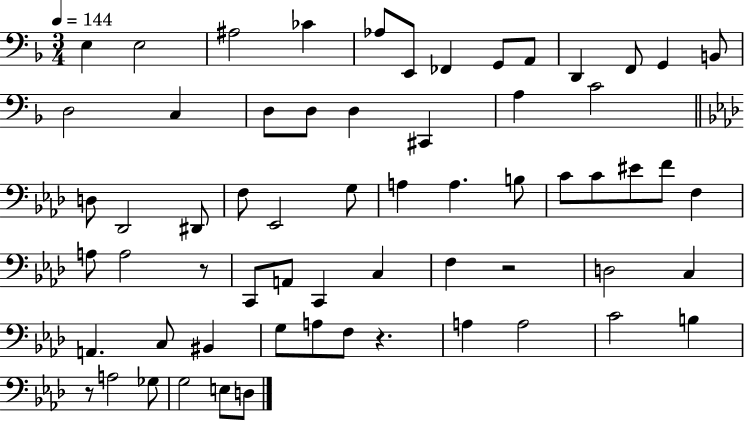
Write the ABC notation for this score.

X:1
T:
M:3/4
L:1/8
Q:1/4=144
K:F clef=bass
E,2 E,4 | ^A,4 _C2 | _A, E,, _F,,2 G,, =A,, | D,,2 F,, G,,2 =B,, |
D,4 C,2 | D, D, D,2 ^C,,2 | A,2 C4 ||
K:Ab clef=bass
=D, _D,,4 ^D,, | F, E,,4 G, | =A,2 =A,3 =B, | C C ^E F F,2 |
=A, =A,4 z | C,, =A,, C,,2 C,2 | F,2 z4 | =D,4 C,2 |
=A,,3 C, ^B,,2 | G, =A, F, z3 | =A,2 =A,4 | C4 =B,2 |
z =A,4 _G, | G,4 =E, =D, |]